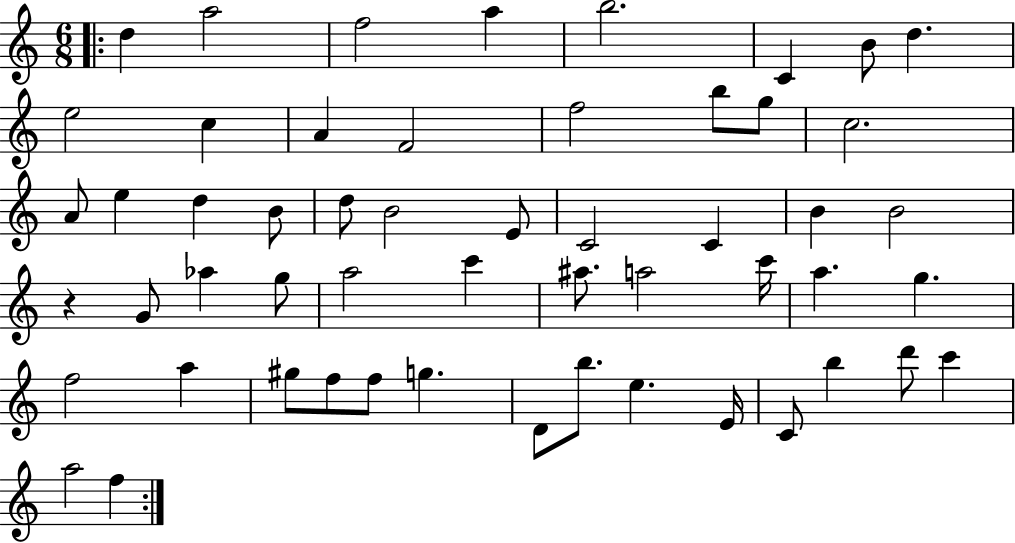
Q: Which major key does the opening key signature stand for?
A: C major